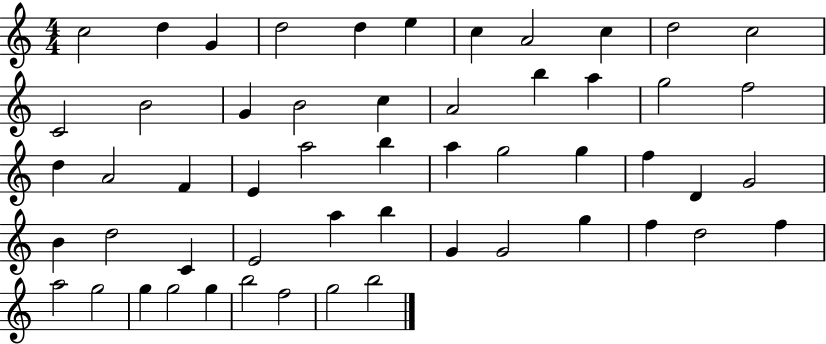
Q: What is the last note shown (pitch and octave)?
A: B5